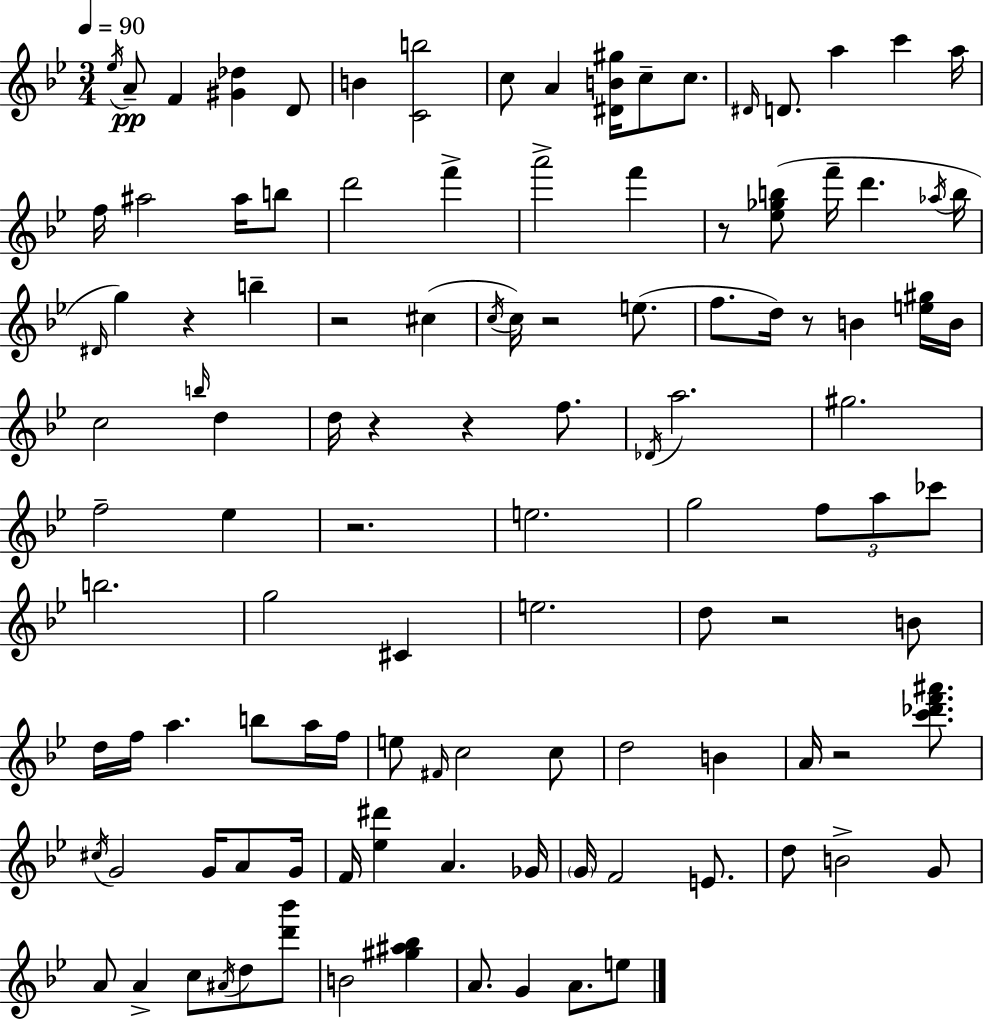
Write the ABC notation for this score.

X:1
T:
M:3/4
L:1/8
Q:1/4=90
K:Gm
{/e/2} !pp!!tenuto!A F2 [^G_d]2 =D | =B2 [C=b]4 | c A2 [^D=B^g]/2 !tenuto!c c3/2 | {^D/2} =D3/2 a2 c'2 a/2 |
f/2 ^a4 ^a/2 =b | d'4 !accent!f'2 | !accent!a'4 f'2 | z ([e_g=b] !tenuto!f'/2 d'3 {/_a/2} =b/2 |
{^D/2} g2) z2 !tenuto!=b2 | z4 (^c2 | {/c/2} c/2) z4 (=e3/2 | f3/2 d/2) z =B2 [=e^g]/2 =B/2 |
c4 {=b/2} d2 | d/2 z2 z2 f3/2 | {/_D/2} a6 | ^g6 |
!tenuto!f4 e2 | z6 | =e6 | g4 (3f a _c' |
=b6 | g4 ^C2 | =e6 | d z4 =B |
d/2 f/2 a3 =b a/2 f/2 | =e {^F/2} c4 c | d4 =B2 | A/2 z4 [c'_d'f'^a']3/2 |
{/^c/2} G4 G/2 A G/2 | F/2 [e^d']2 A3 _G/2 | G/2 F4 =E3/2 | d !accent!=B4 G |
A !accent!A2 c {/^A/2} d [d'b'] | =B4 [^g^a_b]2 | A3/2 G2 A3/2 =e |]